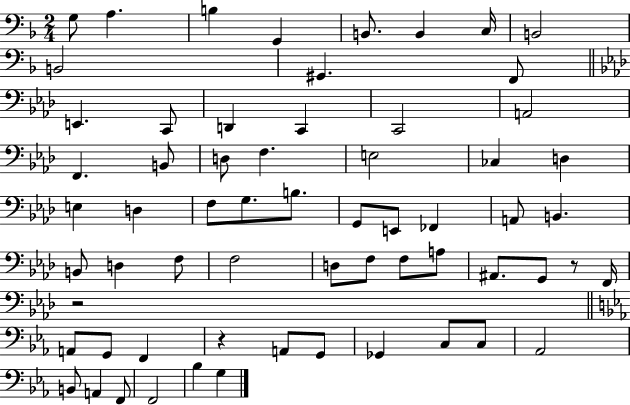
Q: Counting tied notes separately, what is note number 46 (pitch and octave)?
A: A2